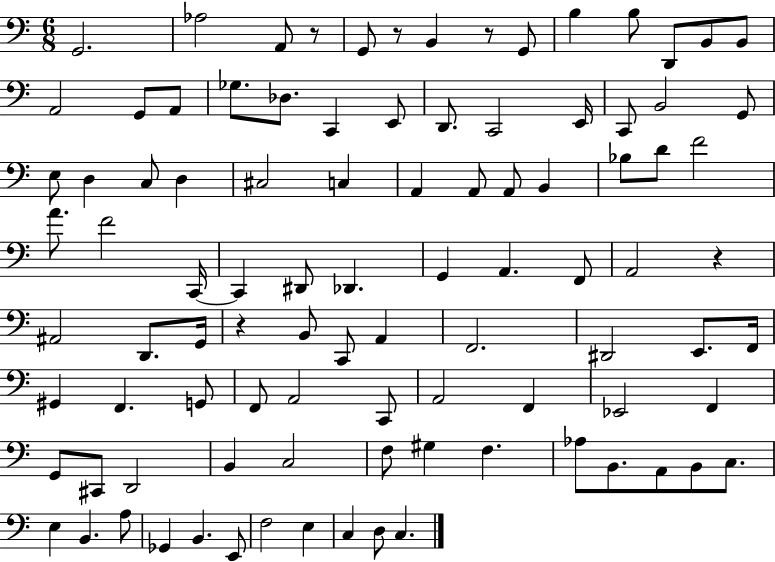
{
  \clef bass
  \numericTimeSignature
  \time 6/8
  \key c \major
  g,2. | aes2 a,8 r8 | g,8 r8 b,4 r8 g,8 | b4 b8 d,8 b,8 b,8 | \break a,2 g,8 a,8 | ges8. des8. c,4 e,8 | d,8. c,2 e,16 | c,8 b,2 g,8 | \break e8 d4 c8 d4 | cis2 c4 | a,4 a,8 a,8 b,4 | bes8 d'8 f'2 | \break a'8. f'2 c,16~ | c,4 dis,8 des,4. | g,4 a,4. f,8 | a,2 r4 | \break ais,2 d,8. g,16 | r4 b,8 c,8 a,4 | f,2. | dis,2 e,8. f,16 | \break gis,4 f,4. g,8 | f,8 a,2 c,8 | a,2 f,4 | ees,2 f,4 | \break g,8 cis,8 d,2 | b,4 c2 | f8 gis4 f4. | aes8 b,8. a,8 b,8 c8. | \break e4 b,4. a8 | ges,4 b,4. e,8 | f2 e4 | c4 d8 c4. | \break \bar "|."
}